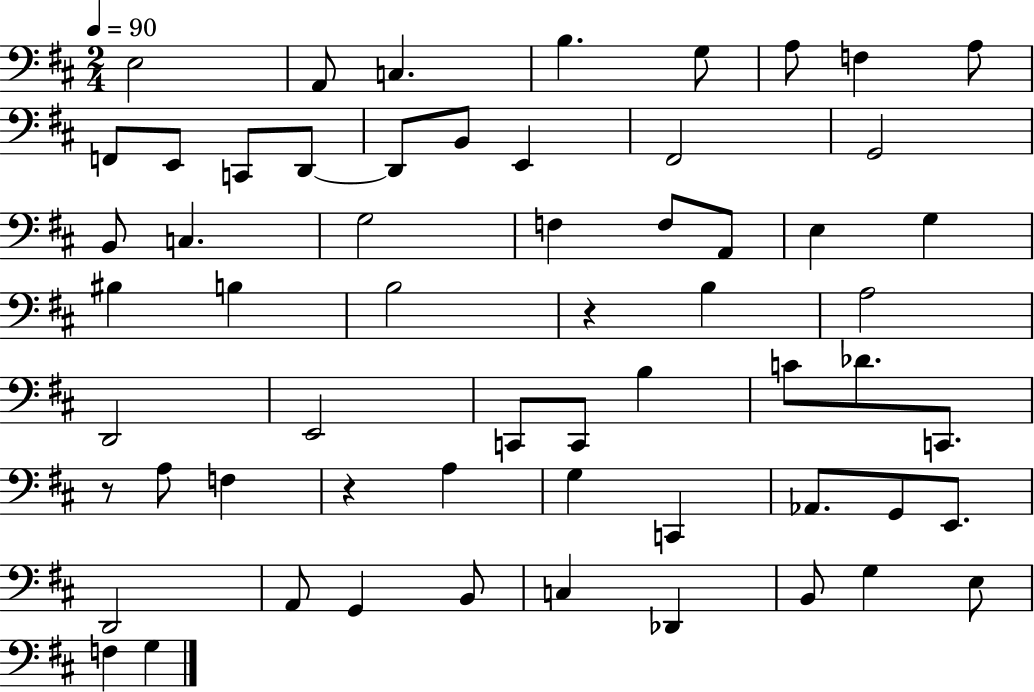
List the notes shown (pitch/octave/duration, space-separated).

E3/h A2/e C3/q. B3/q. G3/e A3/e F3/q A3/e F2/e E2/e C2/e D2/e D2/e B2/e E2/q F#2/h G2/h B2/e C3/q. G3/h F3/q F3/e A2/e E3/q G3/q B#3/q B3/q B3/h R/q B3/q A3/h D2/h E2/h C2/e C2/e B3/q C4/e Db4/e. C2/e. R/e A3/e F3/q R/q A3/q G3/q C2/q Ab2/e. G2/e E2/e. D2/h A2/e G2/q B2/e C3/q Db2/q B2/e G3/q E3/e F3/q G3/q